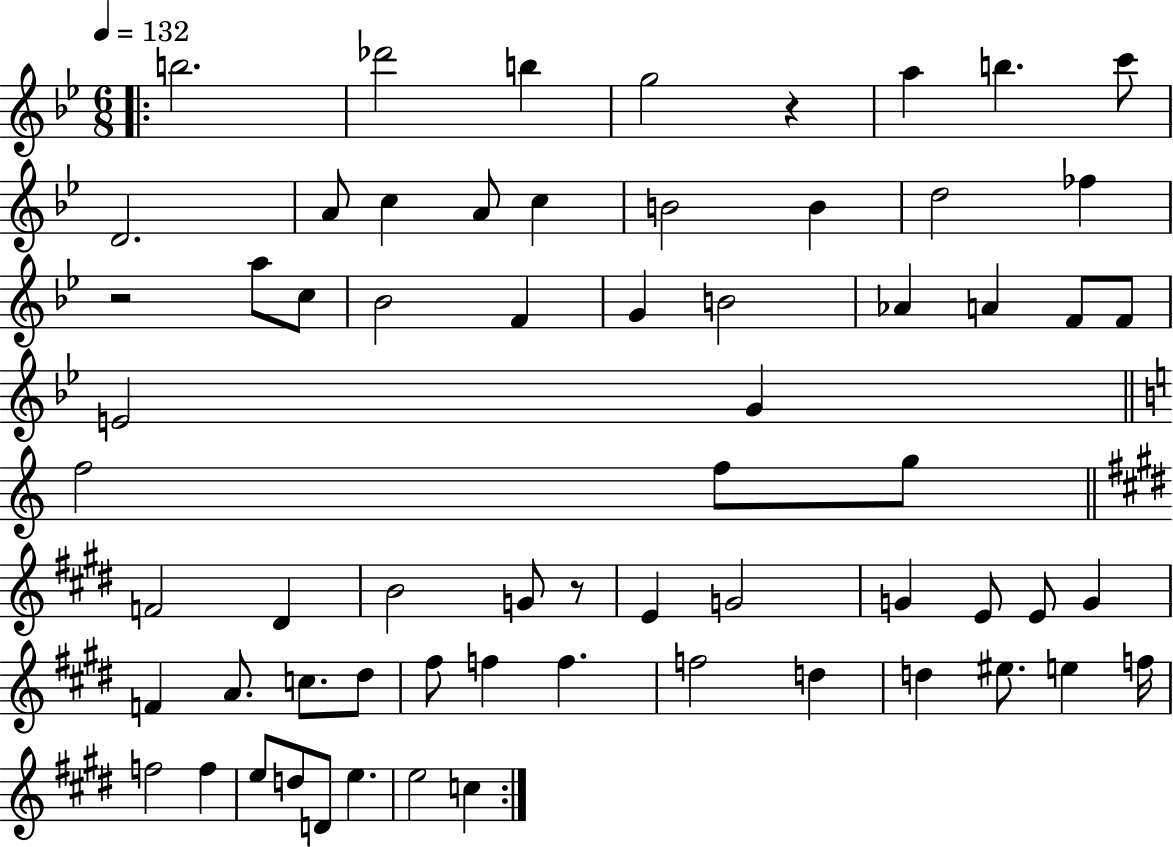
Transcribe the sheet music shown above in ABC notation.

X:1
T:
M:6/8
L:1/8
Q:1/4=132
K:Bb
|: =b6 | _d'4 =b2 | g4 z2 | a2 =b3 c' |
D6 | A c2 A c2 | =B4 =B2 | d4 _f2 |
z4 a c | B4 F2 | G2 =B4 | _A2 =A2 F F |
=E4 G2 ||
K:Am
f4 f g ||
K:E
=F4 D2 | B4 =G z | E2 =G4 | =G2 E E =G2 |
=F2 A3/2 =c3/2 d | f =f2 =f3 | =f4 =d2 | =d2 ^e3/2 =e2 =f/2 |
=f4 =f2 | e =d =D e3 | e4 =c2 :|